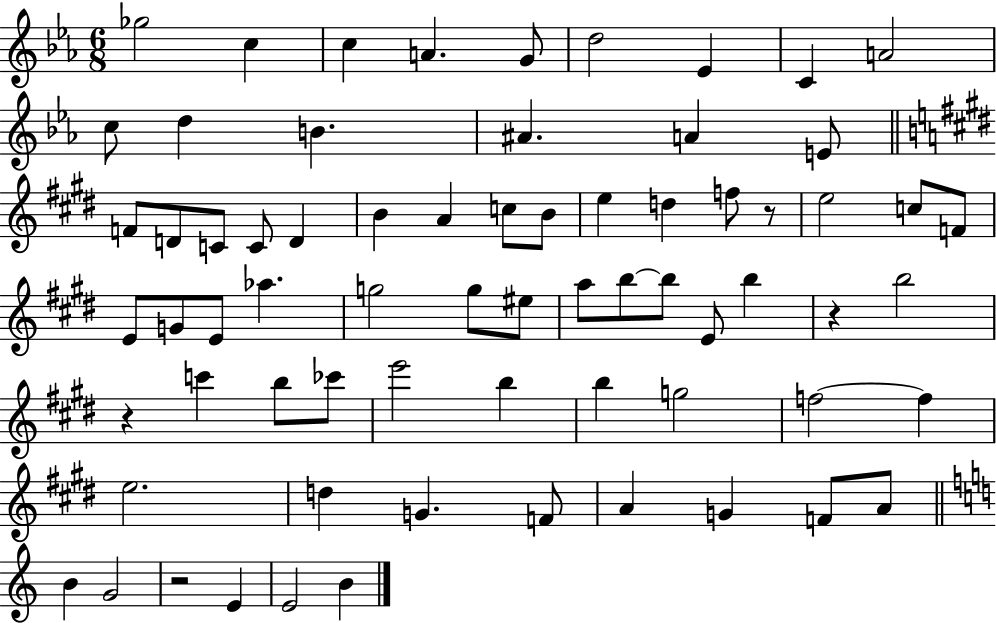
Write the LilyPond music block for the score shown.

{
  \clef treble
  \numericTimeSignature
  \time 6/8
  \key ees \major
  ges''2 c''4 | c''4 a'4. g'8 | d''2 ees'4 | c'4 a'2 | \break c''8 d''4 b'4. | ais'4. a'4 e'8 | \bar "||" \break \key e \major f'8 d'8 c'8 c'8 d'4 | b'4 a'4 c''8 b'8 | e''4 d''4 f''8 r8 | e''2 c''8 f'8 | \break e'8 g'8 e'8 aes''4. | g''2 g''8 eis''8 | a''8 b''8~ b''8 e'8 b''4 | r4 b''2 | \break r4 c'''4 b''8 ces'''8 | e'''2 b''4 | b''4 g''2 | f''2~ f''4 | \break e''2. | d''4 g'4. f'8 | a'4 g'4 f'8 a'8 | \bar "||" \break \key c \major b'4 g'2 | r2 e'4 | e'2 b'4 | \bar "|."
}